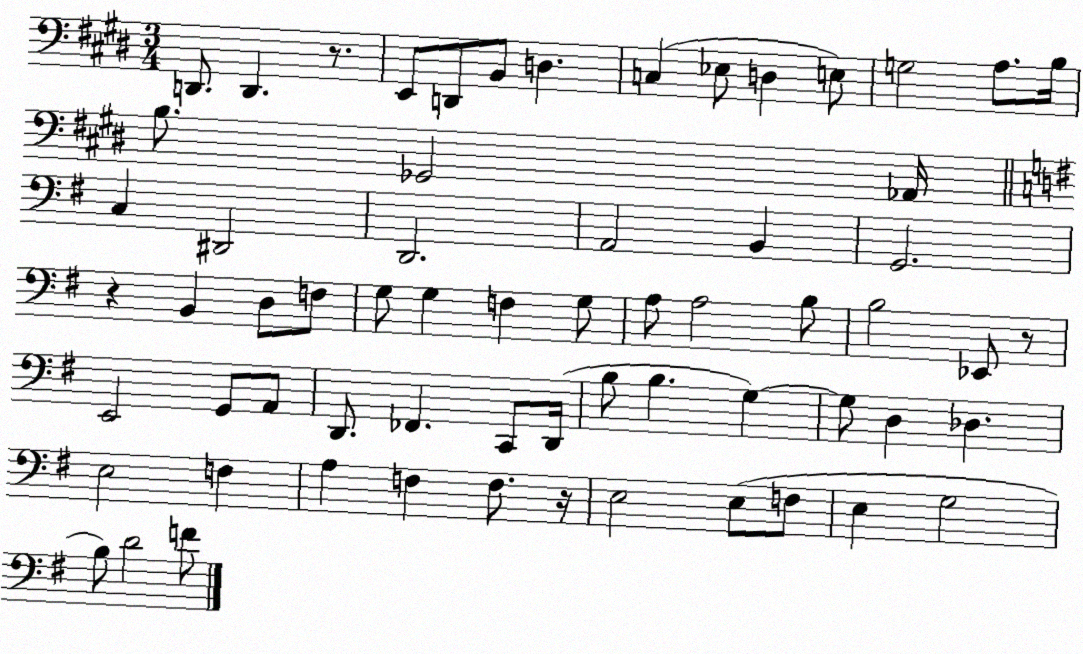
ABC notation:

X:1
T:
M:3/4
L:1/8
K:E clef=bass
=D,,3/2 =D,,3 z3/2 | E,, =D,, B,, =D,3 | (=C,2 _E, =D,2 =E,) | =G,4 A,3/2 B,/2 |
B,3/2 _G,,4 _A,,/2 ||
K:Em clef=bass
C,2 ^D,,4 | D,,6 | A,,4 B,,2 | G,,6 |
z2 B,,2 D, =F, | G, G,2 =F,2 G, | A, A,4 B, | B,4 _E,, z |
E,,4 G,, A,, | D,,3/2 _F,,3 C,, (D,,/2 | B, B,3 G,2-) | G, D,2 _D,3 |
E,4 =F,2 | A,2 =F,2 =F,3/2 z/2 | E,4 (E, =F, | E,2 G,4 |
B,) D4 =F |]